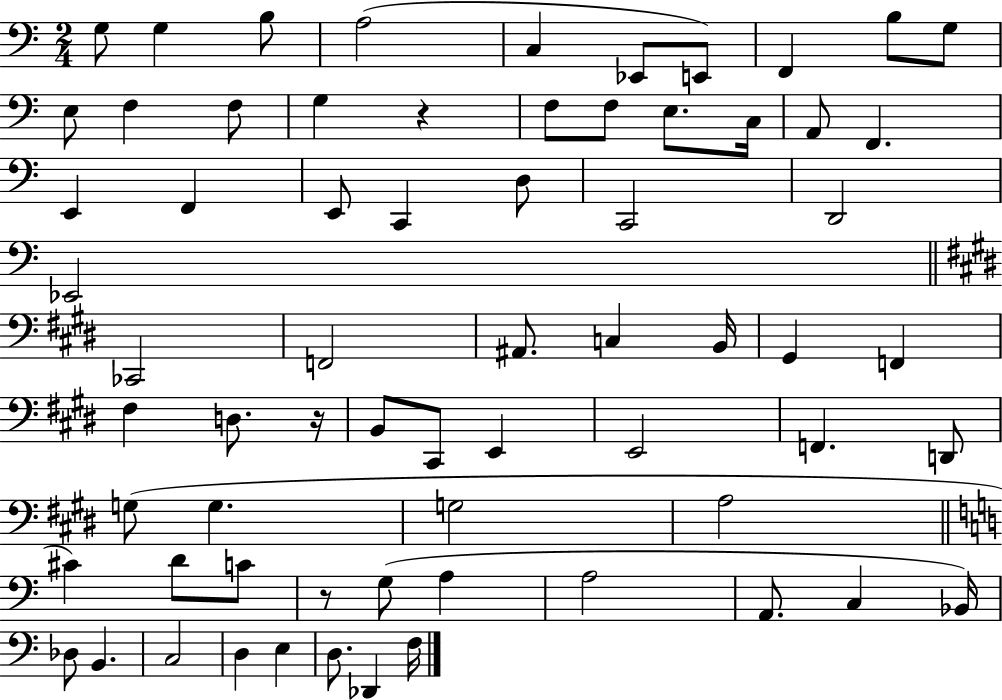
G3/e G3/q B3/e A3/h C3/q Eb2/e E2/e F2/q B3/e G3/e E3/e F3/q F3/e G3/q R/q F3/e F3/e E3/e. C3/s A2/e F2/q. E2/q F2/q E2/e C2/q D3/e C2/h D2/h Eb2/h Cb2/h F2/h A#2/e. C3/q B2/s G#2/q F2/q F#3/q D3/e. R/s B2/e C#2/e E2/q E2/h F2/q. D2/e G3/e G3/q. G3/h A3/h C#4/q D4/e C4/e R/e G3/e A3/q A3/h A2/e. C3/q Bb2/s Db3/e B2/q. C3/h D3/q E3/q D3/e. Db2/q F3/s